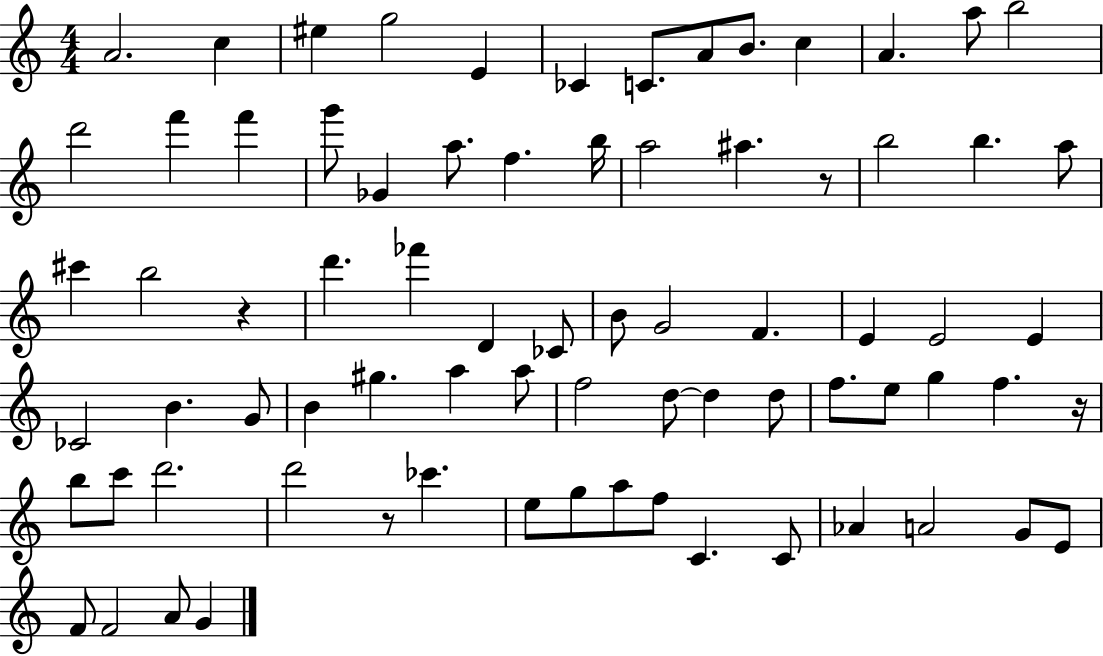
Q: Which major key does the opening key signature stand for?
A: C major